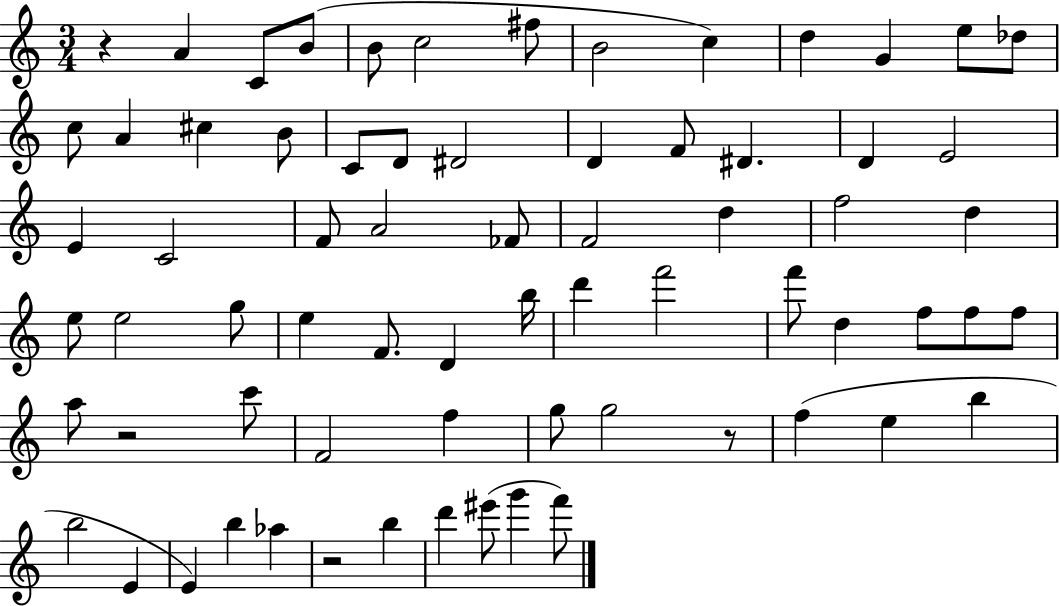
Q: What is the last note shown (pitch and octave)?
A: F6